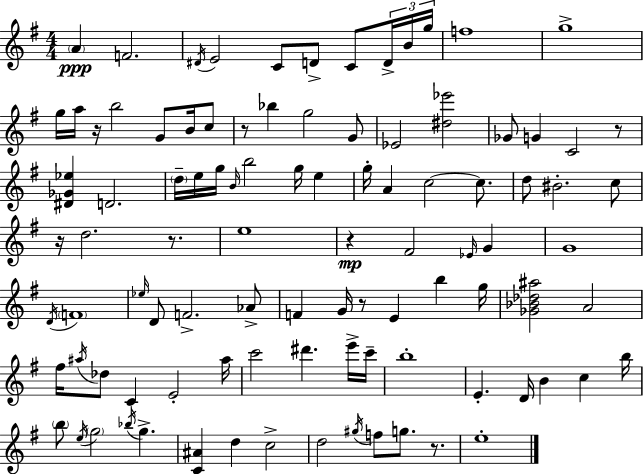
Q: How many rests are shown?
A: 8